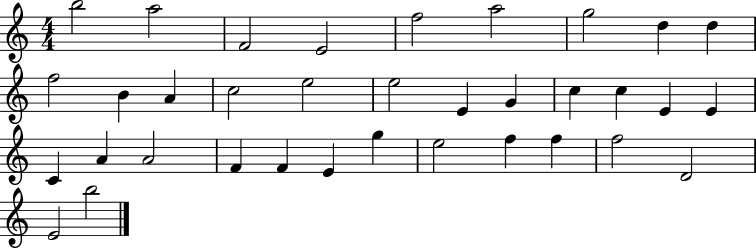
B5/h A5/h F4/h E4/h F5/h A5/h G5/h D5/q D5/q F5/h B4/q A4/q C5/h E5/h E5/h E4/q G4/q C5/q C5/q E4/q E4/q C4/q A4/q A4/h F4/q F4/q E4/q G5/q E5/h F5/q F5/q F5/h D4/h E4/h B5/h